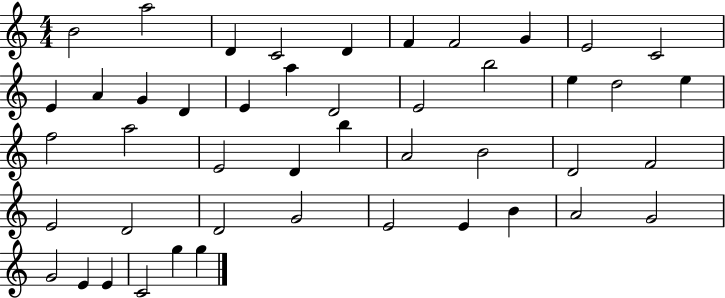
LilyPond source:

{
  \clef treble
  \numericTimeSignature
  \time 4/4
  \key c \major
  b'2 a''2 | d'4 c'2 d'4 | f'4 f'2 g'4 | e'2 c'2 | \break e'4 a'4 g'4 d'4 | e'4 a''4 d'2 | e'2 b''2 | e''4 d''2 e''4 | \break f''2 a''2 | e'2 d'4 b''4 | a'2 b'2 | d'2 f'2 | \break e'2 d'2 | d'2 g'2 | e'2 e'4 b'4 | a'2 g'2 | \break g'2 e'4 e'4 | c'2 g''4 g''4 | \bar "|."
}